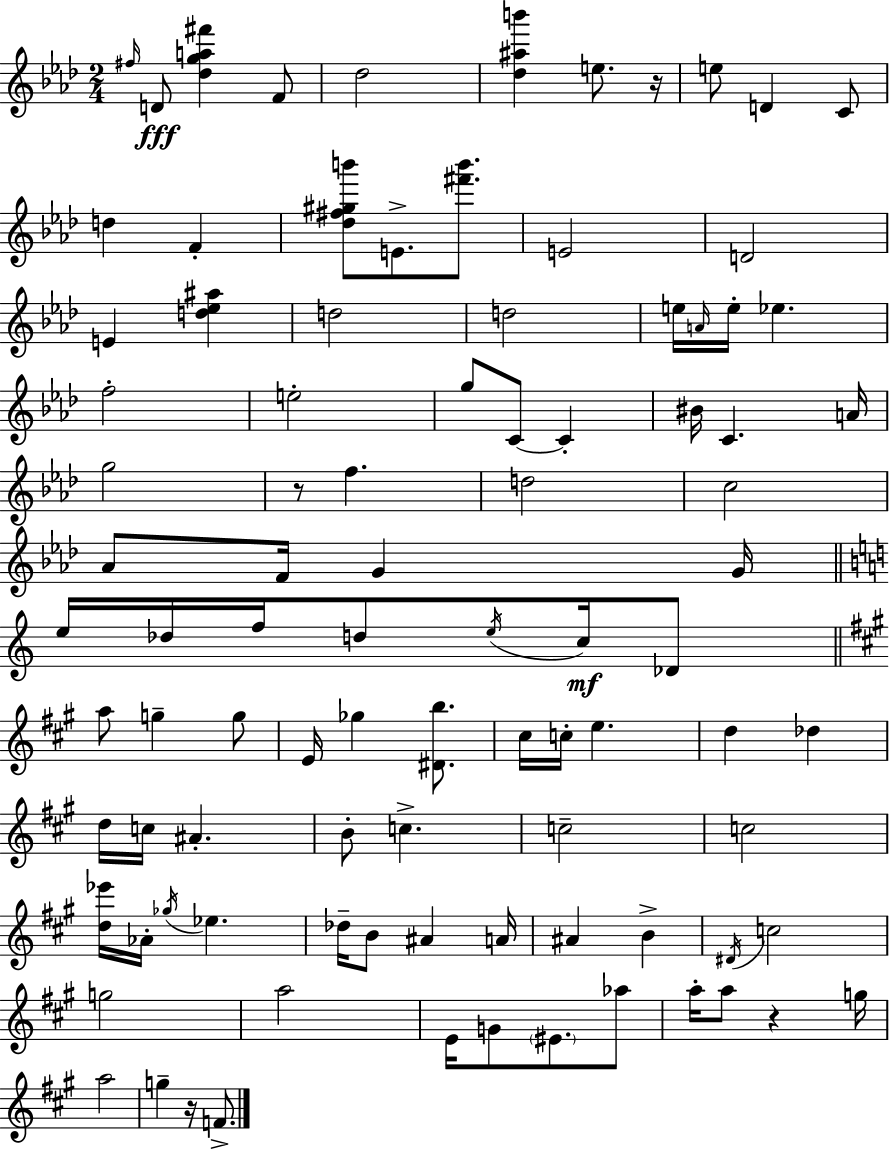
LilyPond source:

{
  \clef treble
  \numericTimeSignature
  \time 2/4
  \key f \minor
  \grace { fis''16 }\fff d'8 <des'' g'' a'' fis'''>4 f'8 | des''2 | <des'' ais'' b'''>4 e''8. r16 | e''8 d'4 c'8 | \break d''4 f'4-. | <des'' fis'' gis'' b'''>8 e'8.-> <fis''' b'''>8. | e'2 | d'2 | \break e'4 <d'' ees'' ais''>4 | d''2 | d''2 | e''16 \grace { a'16 } e''16-. ees''4. | \break f''2-. | e''2-. | g''8 c'8~ c'4-. | bis'16 c'4. a'16 | \break g''2 | r8 f''4. | d''2 | c''2 | \break aes'8 f'16 g'4 g'16 | \bar "||" \break \key a \minor e''16 des''16 f''16 d''8 \acciaccatura { e''16 }\mf c''16 des'8 | \bar "||" \break \key a \major a''8 g''4-- g''8 | e'16 ges''4 <dis' b''>8. | cis''16 c''16-. e''4. | d''4 des''4 | \break d''16 c''16 ais'4.-. | b'8-. c''4.-> | c''2-- | c''2 | \break <d'' ees'''>16 aes'16-. \acciaccatura { ges''16 } ees''4. | des''16-- b'8 ais'4 a'16 | ais'4 b'4-> | \acciaccatura { dis'16 } c''2 | \break g''2 | a''2 | e'16 g'8 \parenthesize eis'8. aes''8 | a''16-. a''8 r4 g''16 | \break a''2 | g''4-- r16 f'8.-> | \bar "|."
}